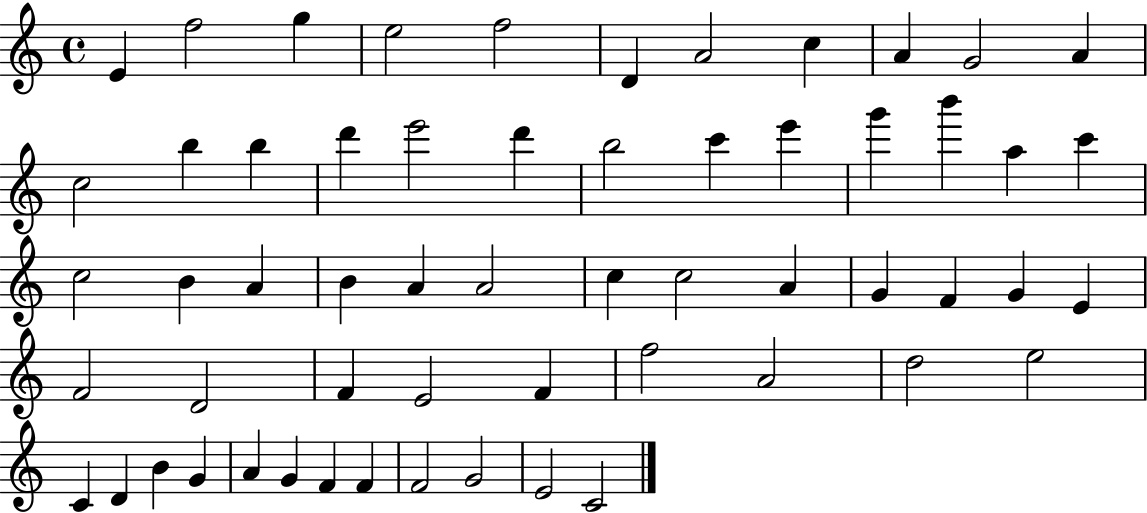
E4/q F5/h G5/q E5/h F5/h D4/q A4/h C5/q A4/q G4/h A4/q C5/h B5/q B5/q D6/q E6/h D6/q B5/h C6/q E6/q G6/q B6/q A5/q C6/q C5/h B4/q A4/q B4/q A4/q A4/h C5/q C5/h A4/q G4/q F4/q G4/q E4/q F4/h D4/h F4/q E4/h F4/q F5/h A4/h D5/h E5/h C4/q D4/q B4/q G4/q A4/q G4/q F4/q F4/q F4/h G4/h E4/h C4/h